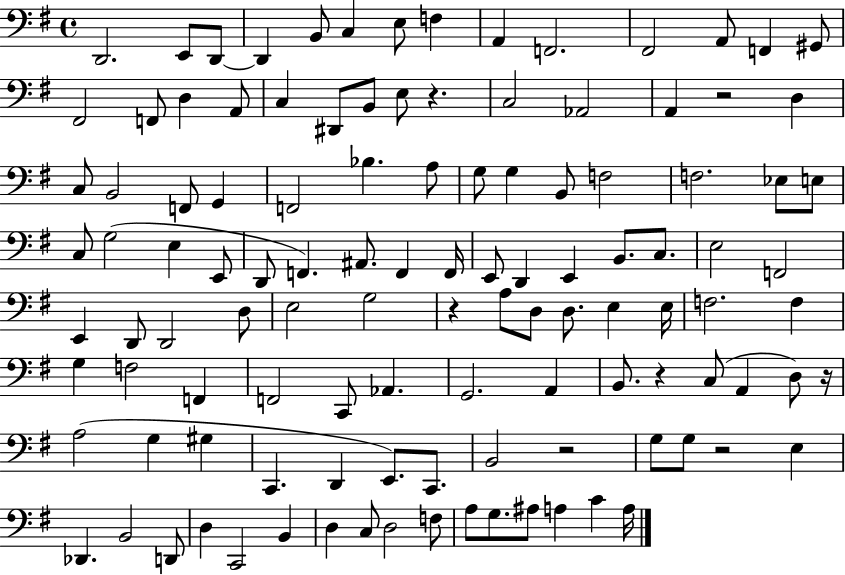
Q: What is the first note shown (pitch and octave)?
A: D2